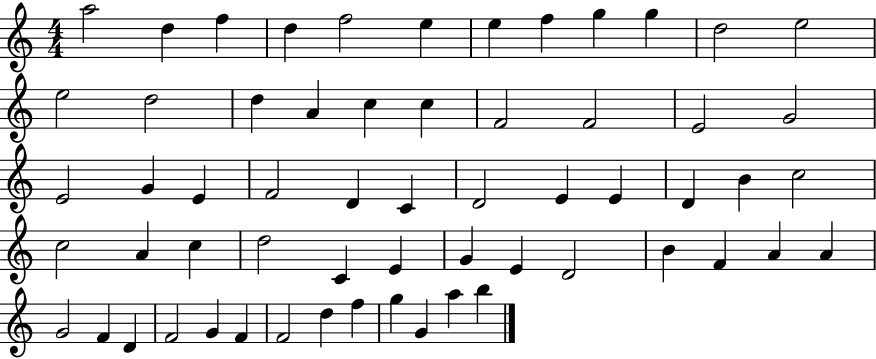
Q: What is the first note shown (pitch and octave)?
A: A5